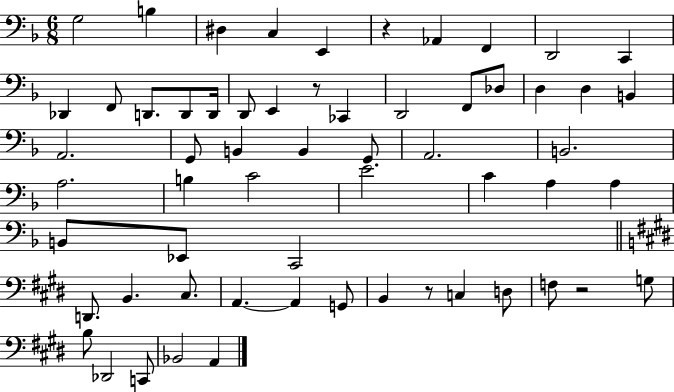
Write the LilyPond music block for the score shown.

{
  \clef bass
  \numericTimeSignature
  \time 6/8
  \key f \major
  g2 b4 | dis4 c4 e,4 | r4 aes,4 f,4 | d,2 c,4 | \break des,4 f,8 d,8. d,8 d,16 | d,8 e,4 r8 ces,4 | d,2 f,8 des8 | d4 d4 b,4 | \break a,2. | g,8 b,4 b,4 g,8 | a,2. | b,2. | \break a2. | b4 c'2 | e'2. | c'4 a4 a4 | \break b,8 ees,8 c,2 | \bar "||" \break \key e \major d,8. b,4. cis8. | a,4.~ a,4 g,8 | b,4 r8 c4 d8 | f8 r2 g8 | \break b8 des,2 c,8 | bes,2 a,4 | \bar "|."
}